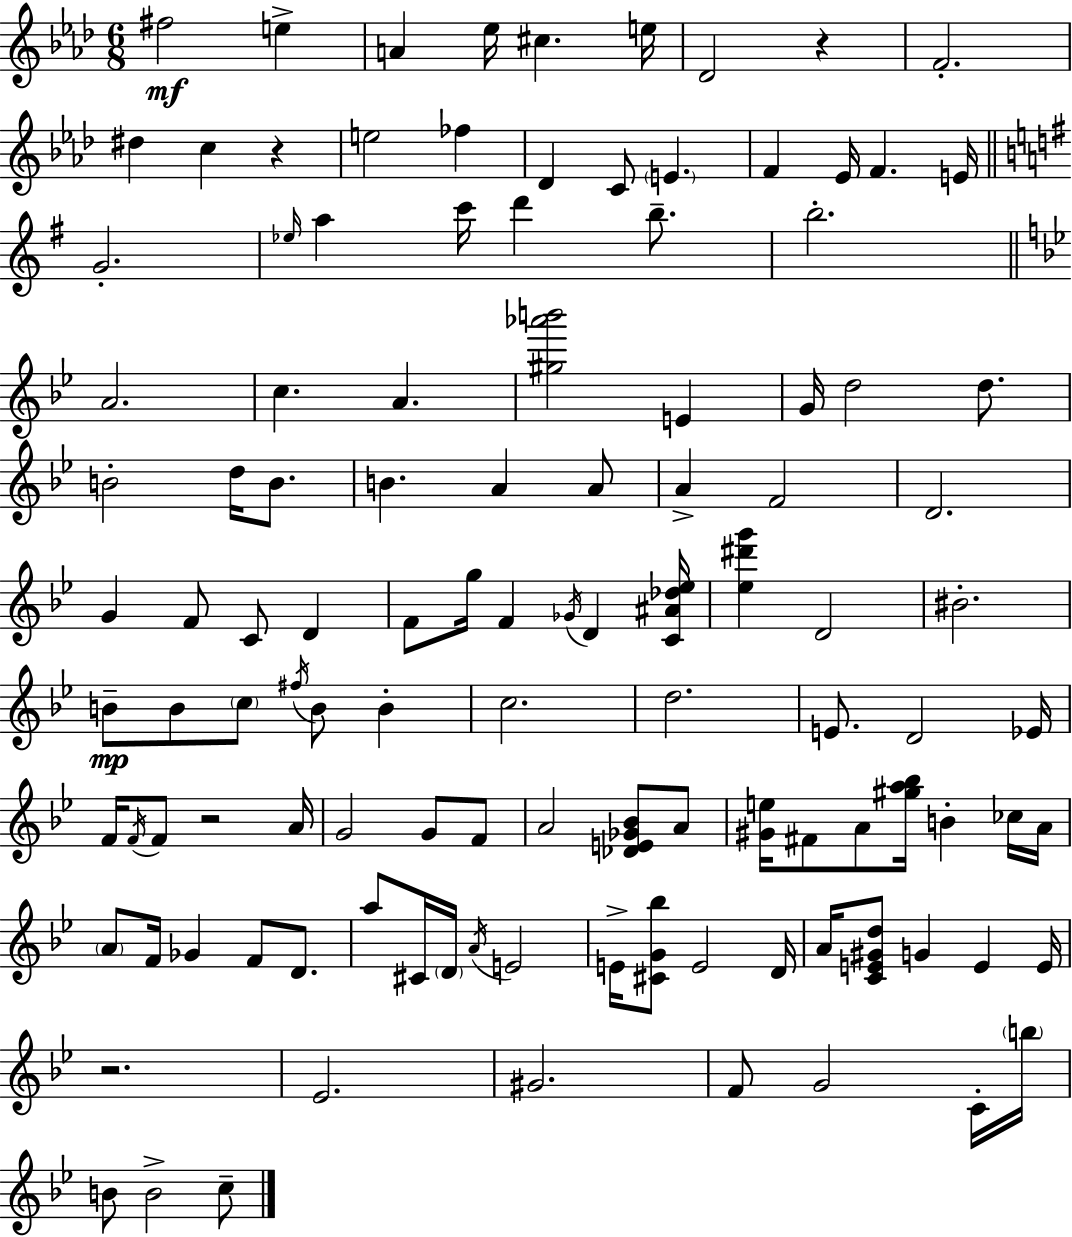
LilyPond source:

{
  \clef treble
  \numericTimeSignature
  \time 6/8
  \key aes \major
  fis''2\mf e''4-> | a'4 ees''16 cis''4. e''16 | des'2 r4 | f'2.-. | \break dis''4 c''4 r4 | e''2 fes''4 | des'4 c'8 \parenthesize e'4. | f'4 ees'16 f'4. e'16 | \break \bar "||" \break \key g \major g'2.-. | \grace { ees''16 } a''4 c'''16 d'''4 b''8.-- | b''2.-. | \bar "||" \break \key g \minor a'2. | c''4. a'4. | <gis'' aes''' b'''>2 e'4 | g'16 d''2 d''8. | \break b'2-. d''16 b'8. | b'4. a'4 a'8 | a'4-> f'2 | d'2. | \break g'4 f'8 c'8 d'4 | f'8 g''16 f'4 \acciaccatura { ges'16 } d'4 <c' ais' des'' ees''>16 | <ees'' dis''' g'''>4 d'2 | bis'2.-. | \break b'8--\mp b'8 \parenthesize c''8 \acciaccatura { fis''16 } b'8 b'4-. | c''2. | d''2. | e'8. d'2 ees'16 | \break f'16 \acciaccatura { f'16 } f'8 r2 a'16 | g'2 g'8 f'8 | a'2 <des' e' ges' bes'>8 a'8 | <gis' e''>16 fis'8 a'8 <gis'' a'' bes''>16 b'4-. ces''16 a'16 | \break \parenthesize a'8 f'16 ges'4 f'8 d'8. | a''8 cis'16 \parenthesize d'16 \acciaccatura { a'16 } e'2 | e'16-> <cis' g' bes''>8 e'2 d'16 | a'16 <c' e' gis' d''>8 g'4 e'4 e'16 | \break r2. | ees'2. | gis'2. | f'8 g'2 c'16-. \parenthesize b''16 | \break b'8 b'2-> c''8-- | \bar "|."
}